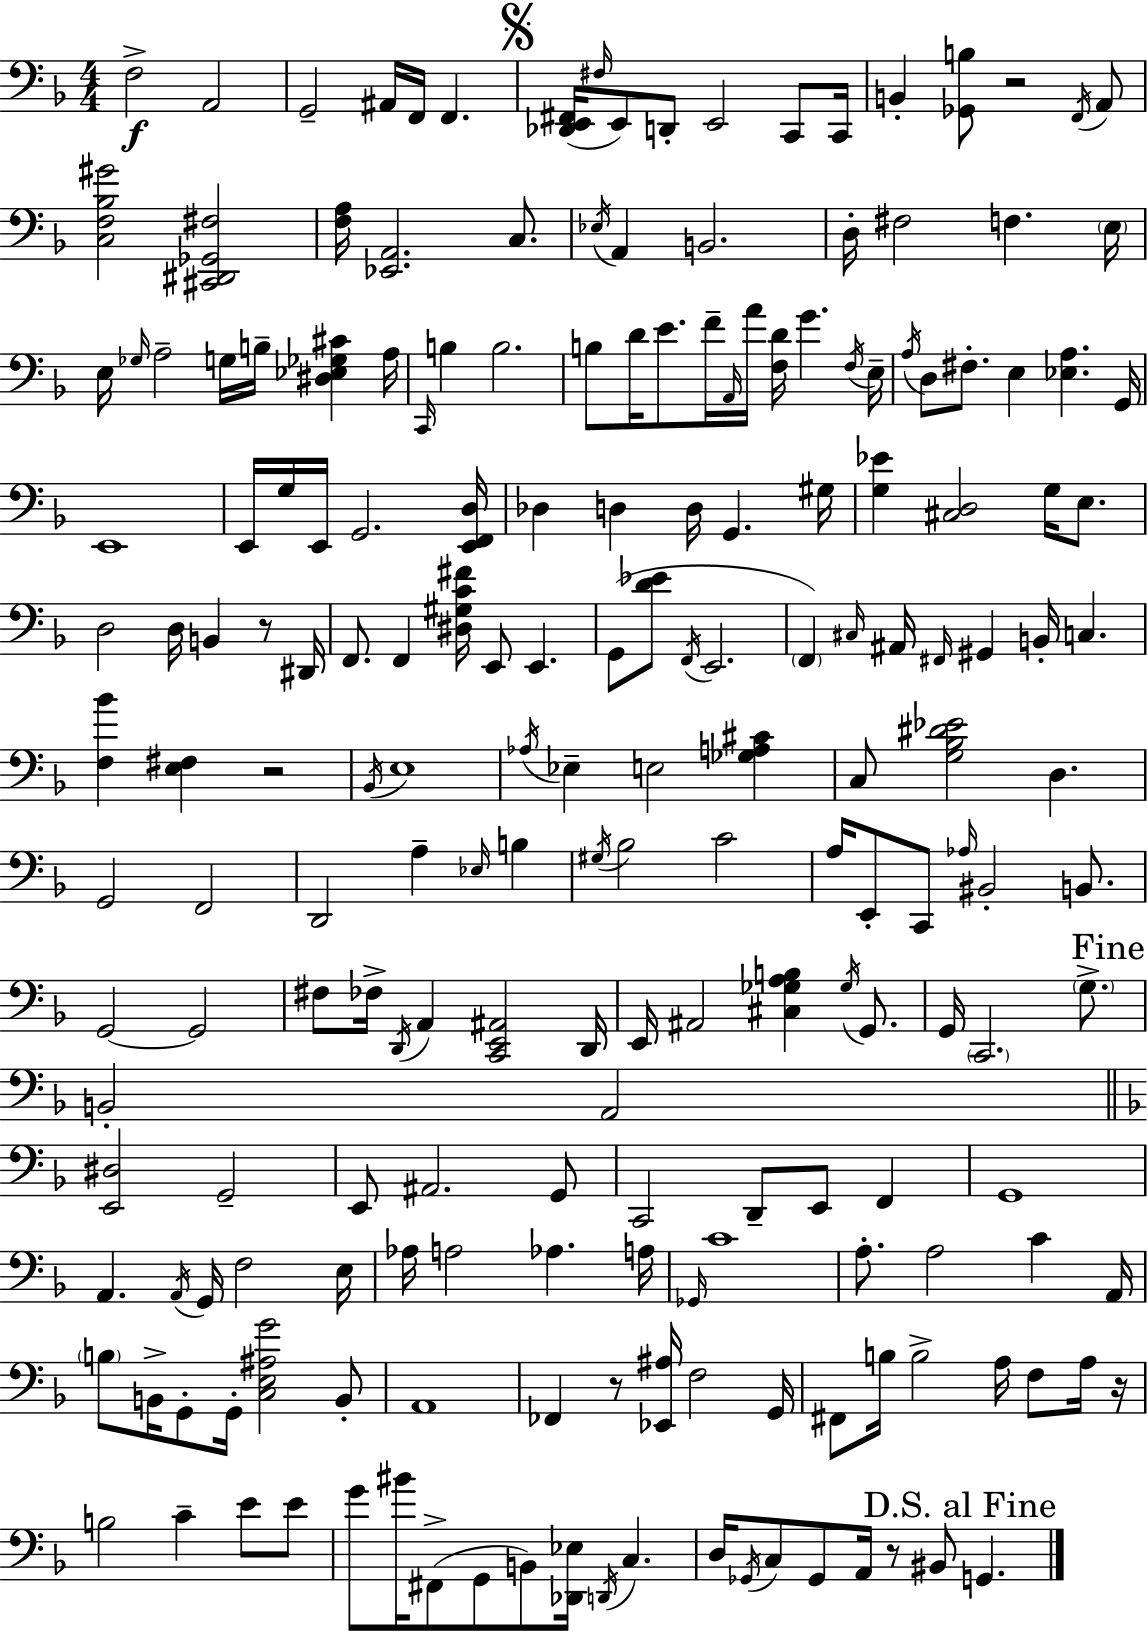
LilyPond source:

{
  \clef bass
  \numericTimeSignature
  \time 4/4
  \key f \major
  f2->\f a,2 | g,2-- ais,16 f,16 f,4. | \mark \markup { \musicglyph "scripts.segno" } <des, e, fis,>16( \grace { fis16 } e,8) d,8-. e,2 c,8 c,16 | b,4-. <ges, b>8 r2 \acciaccatura { f,16 } a,8 | \break <c f bes gis'>2 <cis, dis, ges, fis>2 | <f a>16 <ees, a,>2. c8. | \acciaccatura { ees16 } a,4 b,2. | d16-. fis2 f4. \parenthesize e16 | \break e16 \grace { ges16 } a2-- g16 b16-- <dis ees ges cis'>4 a16 | \grace { c,16 } b4 b2. | b8 d'16 e'8. f'16-- \grace { a,16 } a'16 <f d'>16 g'4. \acciaccatura { f16 } e16-- | \acciaccatura { a16 } d8 fis8.-. e4 <ees a>4. g,16 | \break e,1 | e,16 g16 e,16 g,2. <e, f, d>16 | des4 d4 d16 g,4. gis16 | <g ees'>4 <cis d>2 g16 e8. | \break d2 d16 b,4 r8 dis,16 | f,8. f,4 <dis gis c' fis'>16 e,8 e,4. | g,8( <d' ees'>8 \acciaccatura { f,16 } e,2. | \parenthesize f,4) \grace { cis16 } ais,16 \grace { fis,16 } gis,4 b,16-. c4. | \break <f bes'>4 <e fis>4 r2 | \acciaccatura { bes,16 } e1 | \acciaccatura { aes16 } ees4-- e2 <ges a cis'>4 | c8 <g bes dis' ees'>2 d4. | \break g,2 f,2 | d,2 a4-- \grace { ees16 } b4 | \acciaccatura { gis16 } bes2 c'2 | a16 e,8-. c,8 \grace { aes16 } bis,2-. b,8. | \break g,2~ g,2 | fis8 fes16-> \acciaccatura { d,16 } a,4 <c, e, ais,>2 d,16 | e,16 ais,2 <cis ges a b>4 \acciaccatura { ges16 } g,8. | g,16 \parenthesize c,2. \parenthesize g8.-> | \break \once \override Score.RehearsalMark.break-visibility = #begin-of-line-invisible \once \override Score.RehearsalMark.self-alignment-X = #RIGHT \mark "Fine" b,2-. a,2 | \bar "||" \break \key d \minor <e, dis>2 g,2-- | e,8 ais,2. g,8 | c,2 d,8-- e,8 f,4 | g,1 | \break a,4. \acciaccatura { a,16 } g,16 f2 e16 | aes16 a2 aes4. a16 | \grace { ges,16 } c'1 | a8.-. a2 c'4 a,16 | \break \parenthesize b8 b,16-> g,8-. g,16-. <c e ais g'>2 b,8-. | a,1 | fes,4 r8 <ees, ais>16 f2 g,16 | fis,8 b16 b2-> a16 f8 a16 r16 | \break b2 c'4-- e'8 e'8 | g'8 bis'16 fis,8->( g,8 b,8) <des, ees>16 \acciaccatura { d,16 } c4. | d16 \acciaccatura { ges,16 } c8 ges,8 a,16 r8 bis,8 g,4. | \once \override Score.RehearsalMark.break-visibility = #begin-of-line-invisible \once \override Score.RehearsalMark.self-alignment-X = #RIGHT \mark "D.S. al Fine" \bar "|."
}